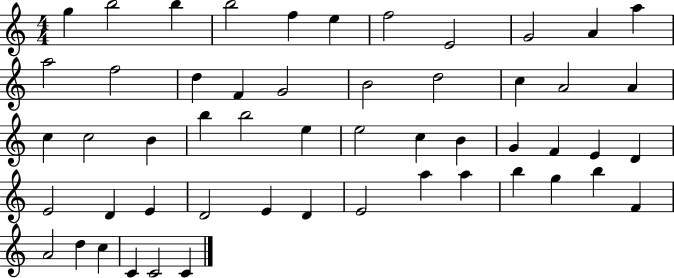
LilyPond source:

{
  \clef treble
  \numericTimeSignature
  \time 4/4
  \key c \major
  g''4 b''2 b''4 | b''2 f''4 e''4 | f''2 e'2 | g'2 a'4 a''4 | \break a''2 f''2 | d''4 f'4 g'2 | b'2 d''2 | c''4 a'2 a'4 | \break c''4 c''2 b'4 | b''4 b''2 e''4 | e''2 c''4 b'4 | g'4 f'4 e'4 d'4 | \break e'2 d'4 e'4 | d'2 e'4 d'4 | e'2 a''4 a''4 | b''4 g''4 b''4 f'4 | \break a'2 d''4 c''4 | c'4 c'2 c'4 | \bar "|."
}